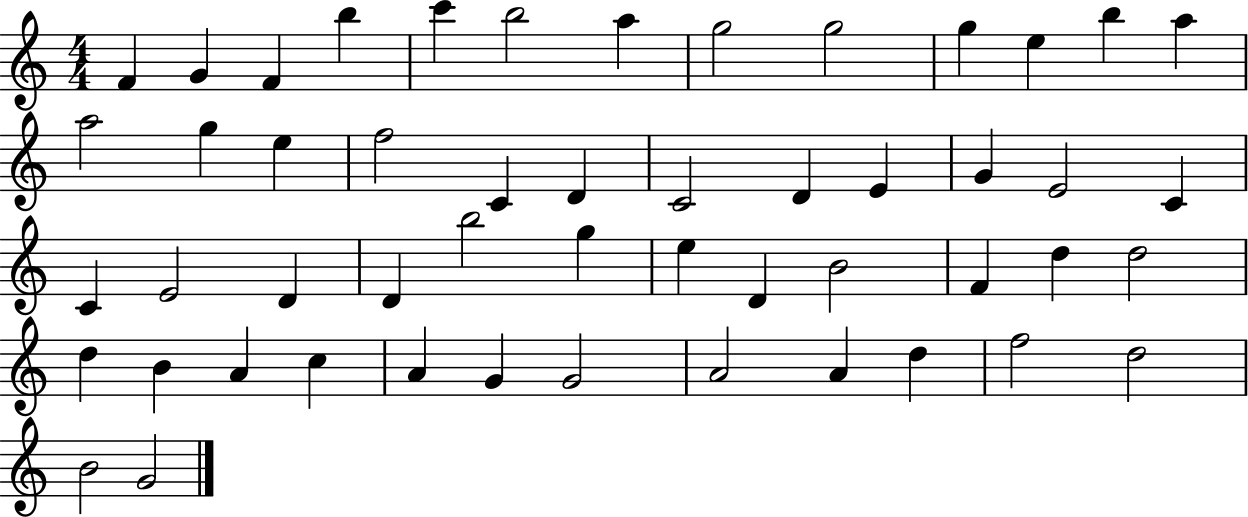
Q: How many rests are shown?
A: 0